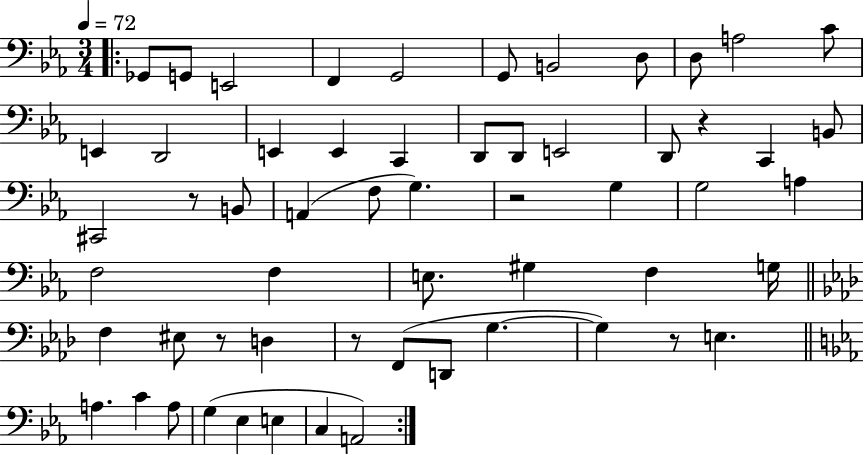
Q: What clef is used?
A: bass